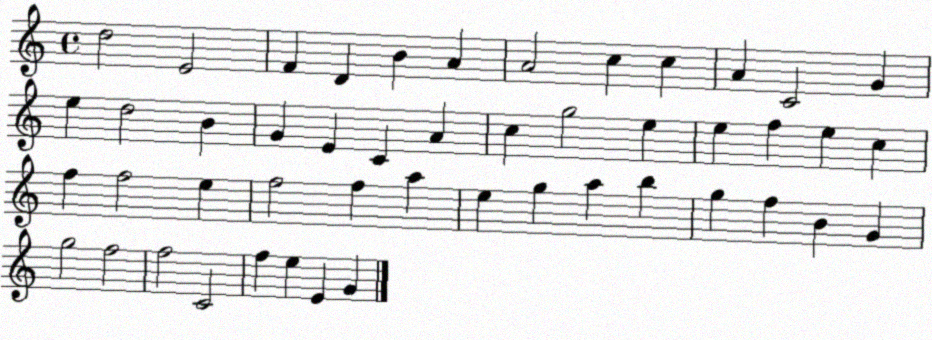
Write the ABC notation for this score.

X:1
T:
M:C
L:1/8
K:C
d4 E4 | F2 D2 B2 A2 | A4 c2 c2 | A2 C4 G2 |
e2 d4 B2 | G2 E2 C2 A2 | c2 g4 e2 | e2 f2 e2 c2 |
f2 f4 e2 | f4 f2 a2 | e2 g2 a2 b2 | g2 f2 B2 G2 |
g4 f4 | f4 C4 | f2 e2 E2 G2 |]